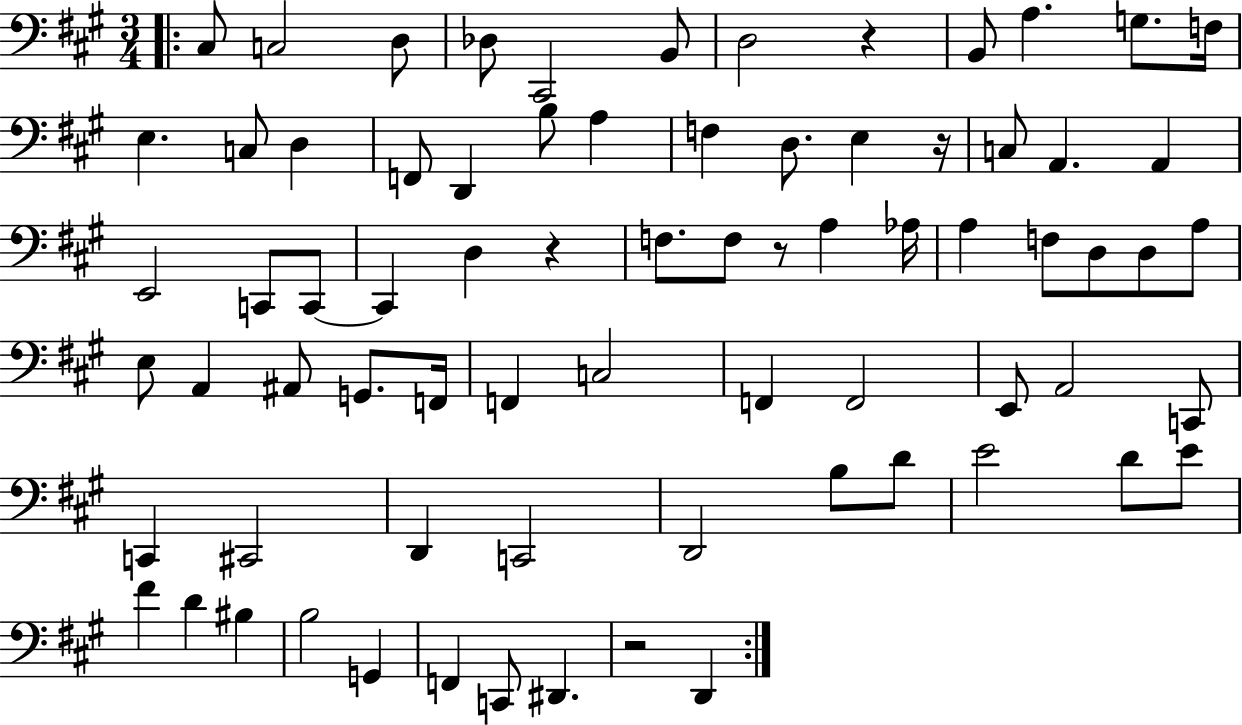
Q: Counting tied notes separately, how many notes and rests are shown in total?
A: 74